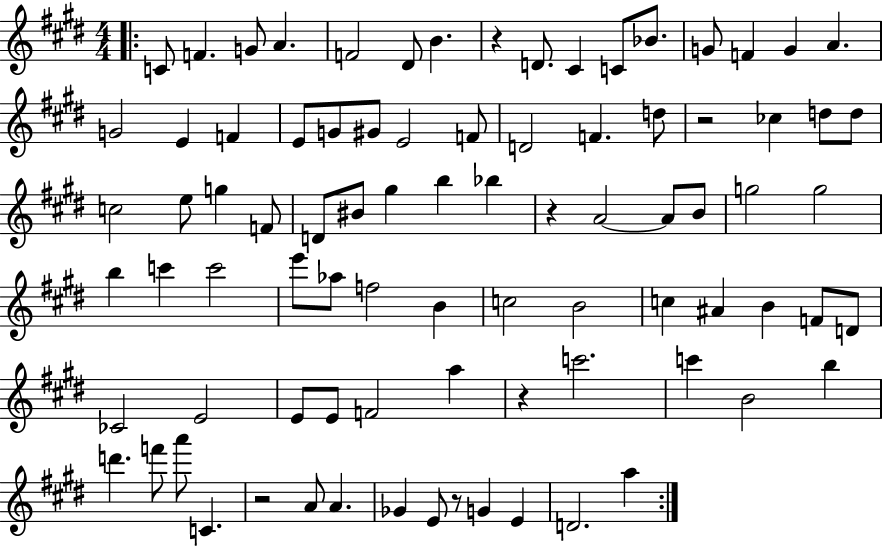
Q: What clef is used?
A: treble